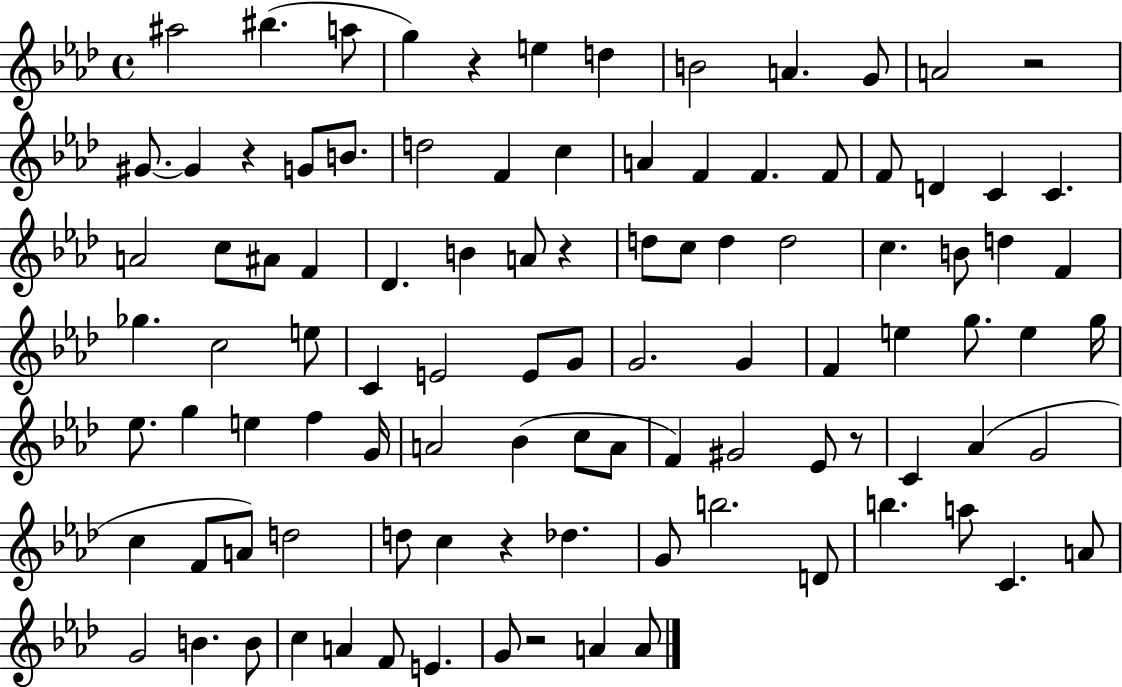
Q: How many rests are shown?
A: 7